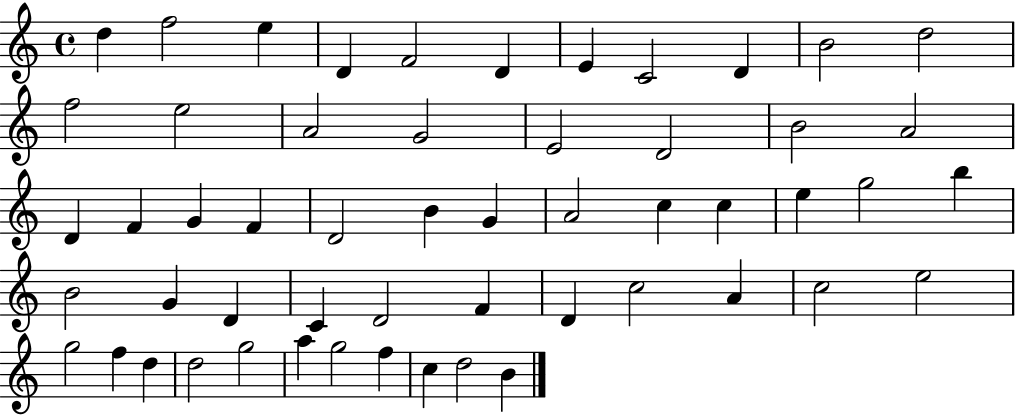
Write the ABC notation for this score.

X:1
T:
M:C
L:1/8
K:C
d2 f4 e2 | D2 F4 D2 | E2 C4 D2 | B4 d4 |
f4 e4 | A4 G4 | E4 D4 | B4 A4 |
D2 F2 G2 F2 | D4 B2 G2 | A4 c2 c2 | e2 g4 b2 |
B4 G2 D2 | C2 D4 F2 | D2 c4 A2 | c4 e4 |
g4 f2 d2 | d4 g4 | a2 g4 f2 | c2 d4 B2 |]